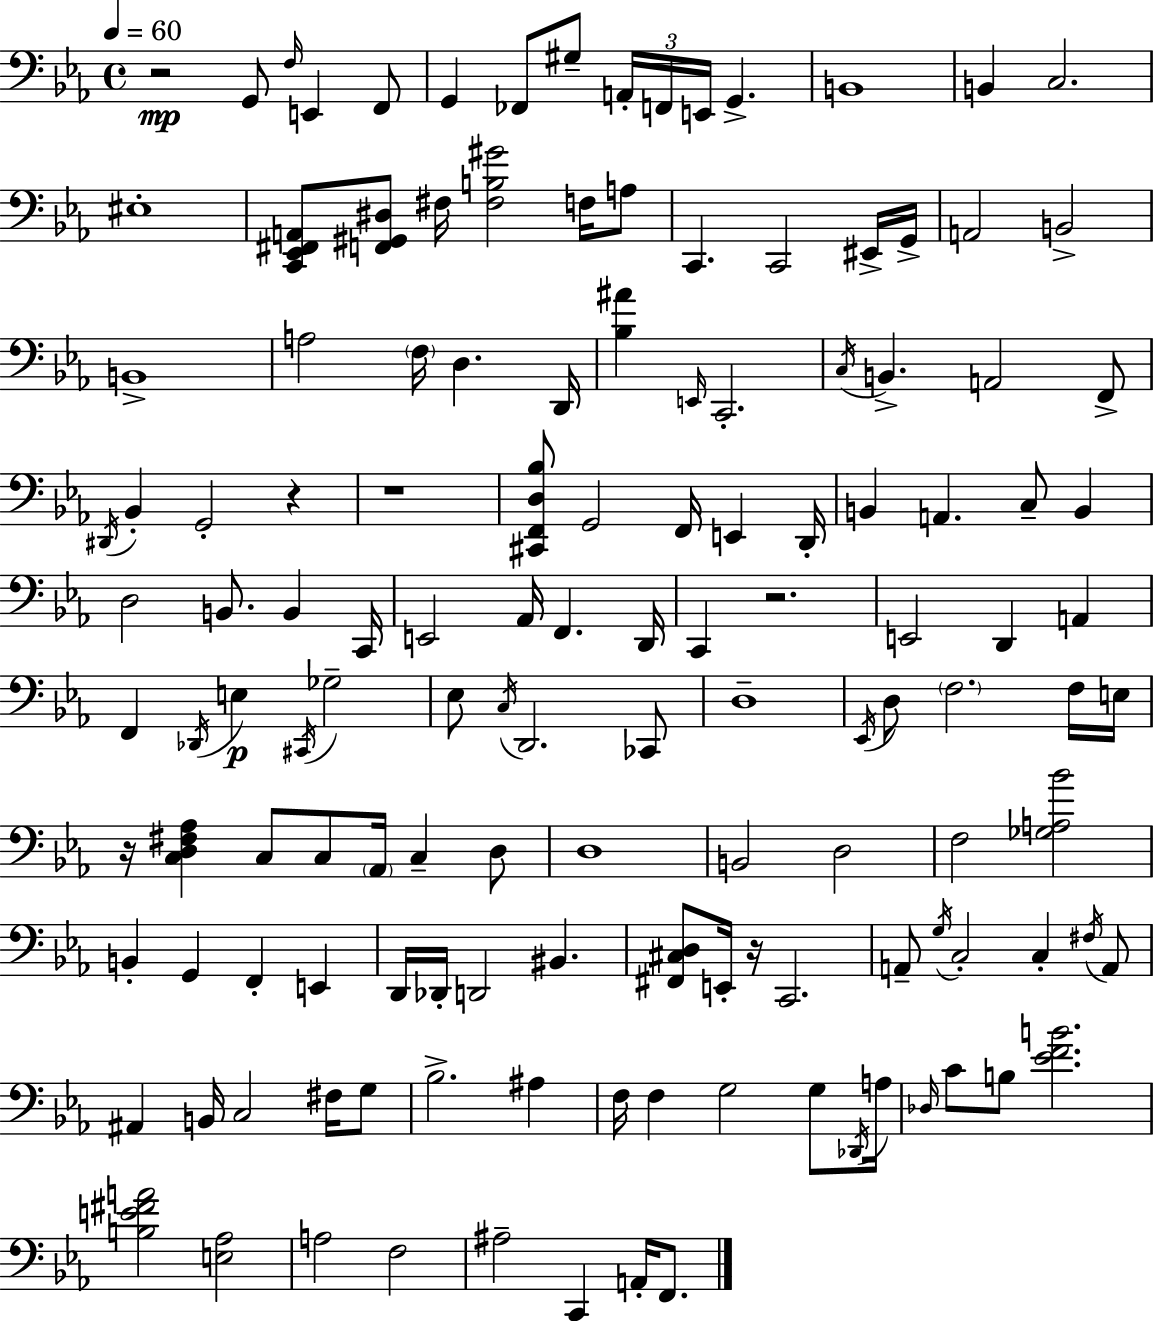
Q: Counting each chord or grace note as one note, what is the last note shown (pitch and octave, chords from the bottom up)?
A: F2